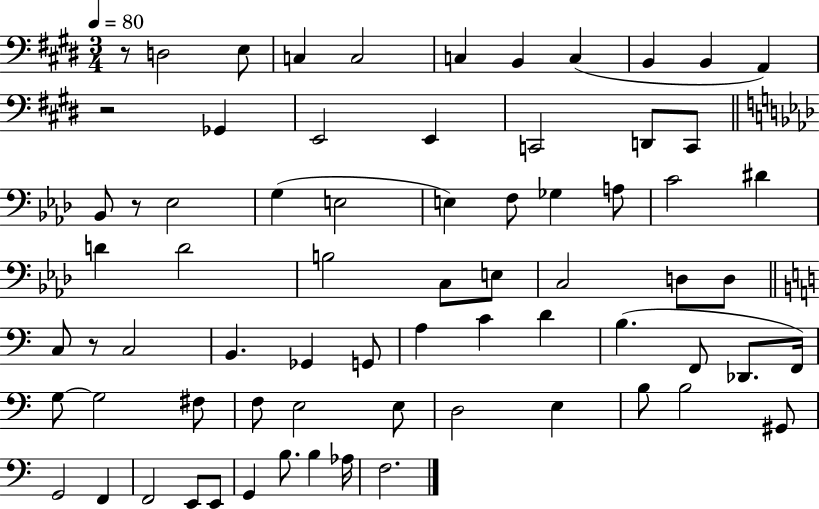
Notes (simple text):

R/e D3/h E3/e C3/q C3/h C3/q B2/q C3/q B2/q B2/q A2/q R/h Gb2/q E2/h E2/q C2/h D2/e C2/e Bb2/e R/e Eb3/h G3/q E3/h E3/q F3/e Gb3/q A3/e C4/h D#4/q D4/q D4/h B3/h C3/e E3/e C3/h D3/e D3/e C3/e R/e C3/h B2/q. Gb2/q G2/e A3/q C4/q D4/q B3/q. F2/e Db2/e. F2/s G3/e G3/h F#3/e F3/e E3/h E3/e D3/h E3/q B3/e B3/h G#2/e G2/h F2/q F2/h E2/e E2/e G2/q B3/e. B3/q Ab3/s F3/h.